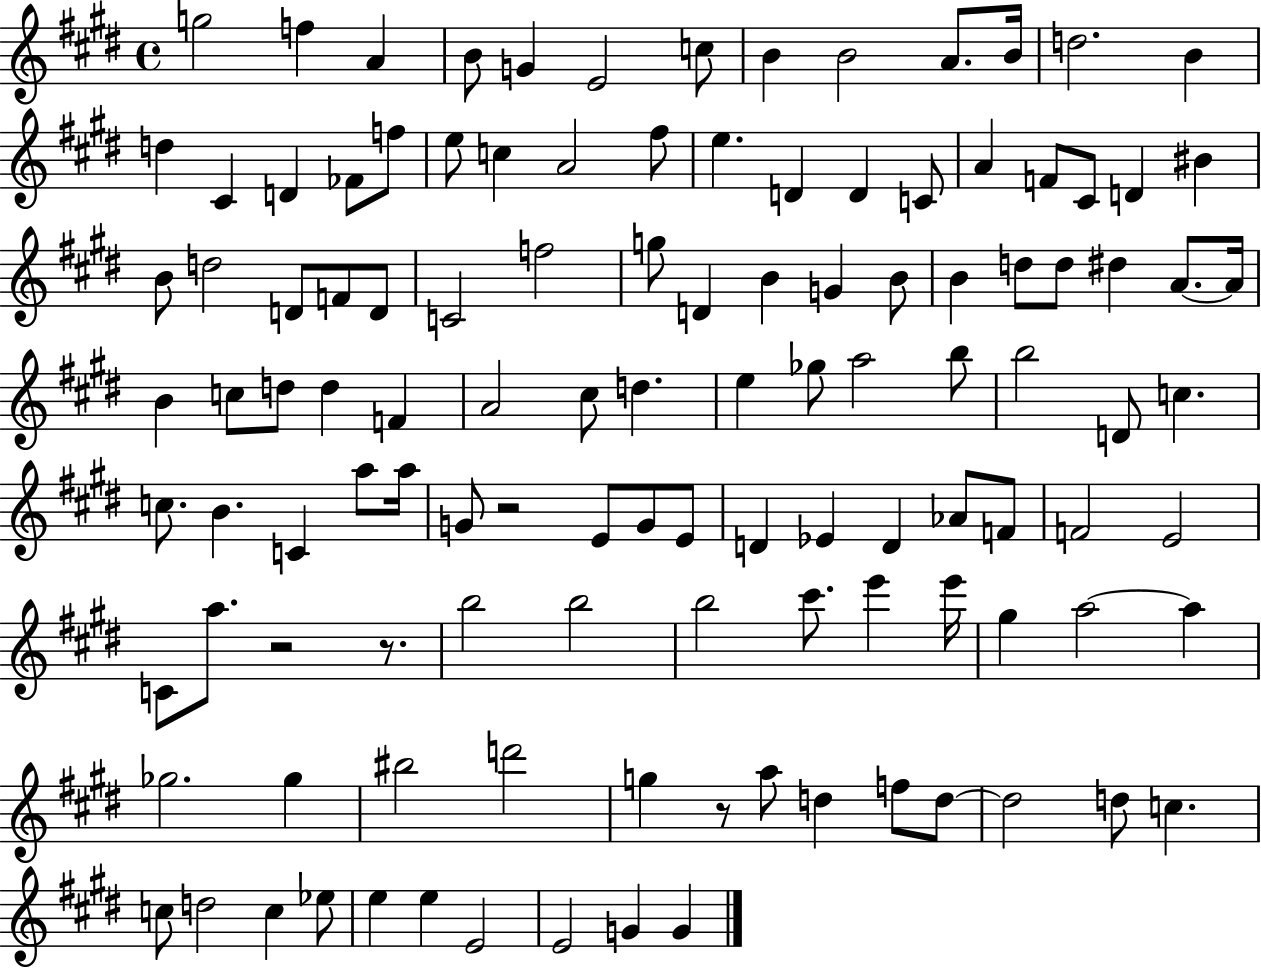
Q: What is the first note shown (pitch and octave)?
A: G5